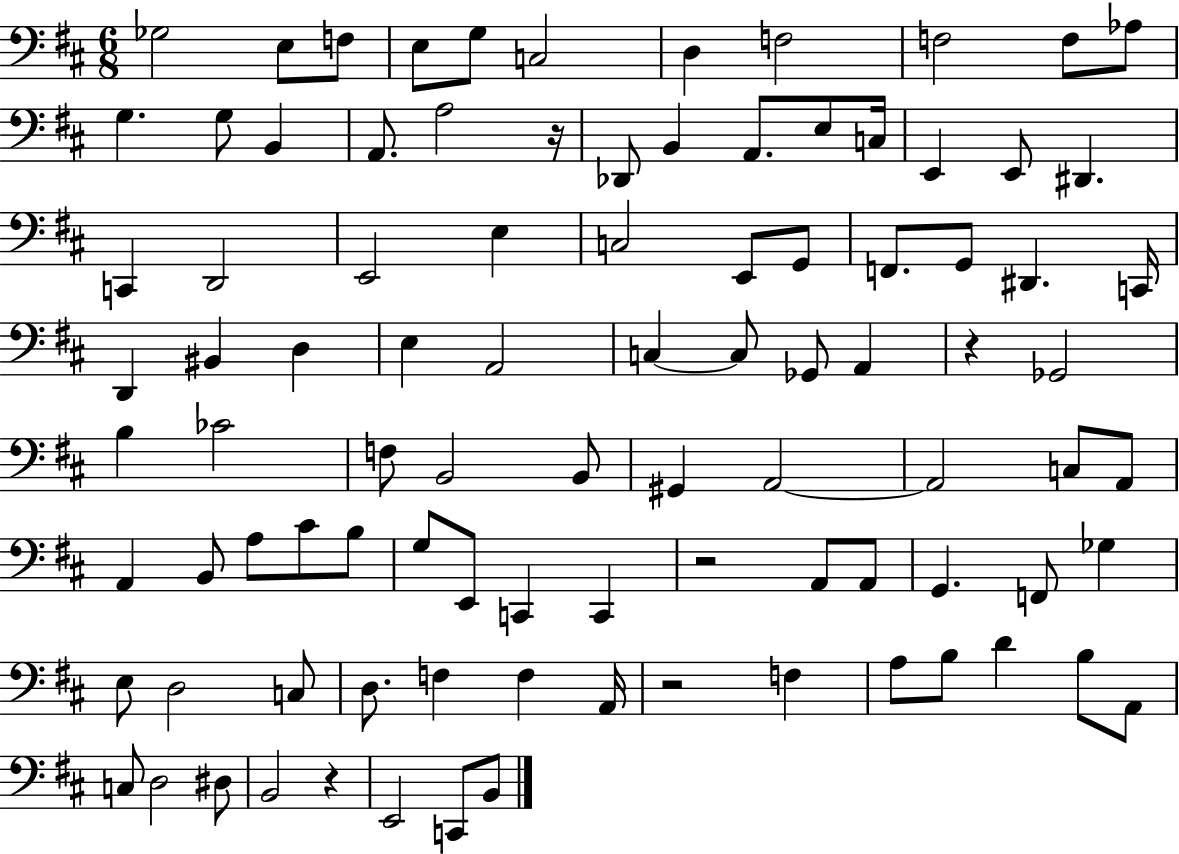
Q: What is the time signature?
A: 6/8